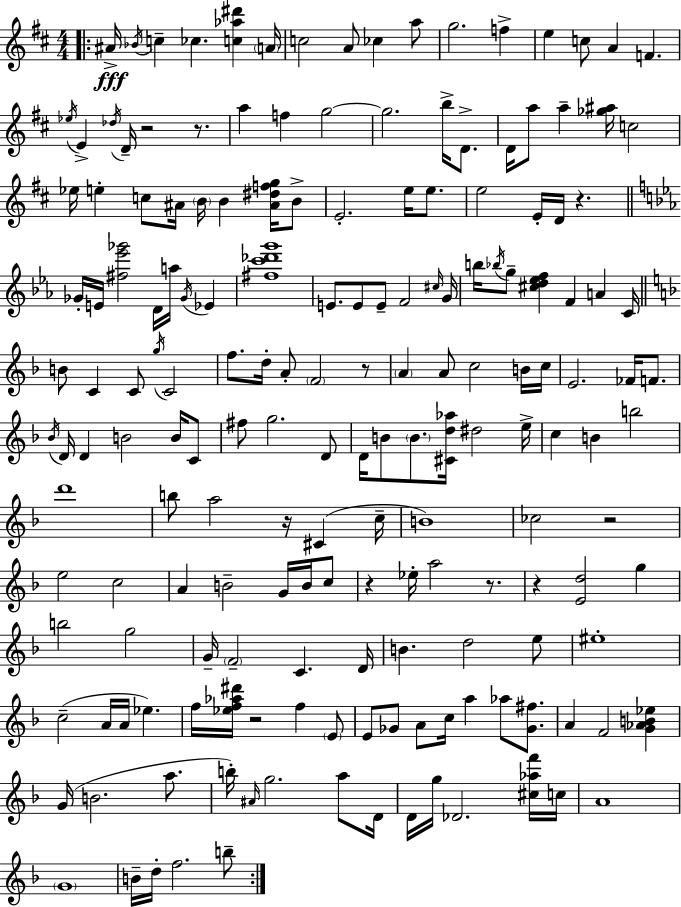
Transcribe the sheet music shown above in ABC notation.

X:1
T:
M:4/4
L:1/8
K:D
|: !fff!!accent!^A/2 {/_B/2} !tenuto!=c2 _c3 [=c_a^d']2 =A/2 | =c4 A _c2 a | g6 !accent!=f2 | e2 =c A2 =F3 |
{/_e/2} !accent!=E2 {/_d/2} !tenuto!=D/2 z4 z3/2 | a2 =f2 g4- | g6 !accent!b/2 !accent!D3/2 | D/2 a !tenuto!a2 [_g^a]/2 =c4 |
_e/2 .=e2 =c ^A/2 B/2 B2 [^A^d=fg]/2 !accent!B | .E6 e/2 e3/2 | e4 .E/2 D/2 z3 ||
K:Eb
._G/2 =E/2 [^f_e'_g']4 D/2 =a/2 {/_G/2} _E2 | [^fc'_d'g']8 | =E3/2 =E !tenuto!=E F4 {^c/2} G/2 | =b/2 {/_b/2} !tenuto!g [^cdef]2 F2 =A2 =C/2 ||
K:F
=B C2 C {/g/2} C4 | f3/2 .d/2 .A F4 z | A2 A c4 =B/2 c/2 | E6 _F/2 =F3/2 |
{/B/2} D/2 D2 =B4 =B/2 C | ^f g6 D | D/2 =B =B3/2 [^Cd_a]/2 ^d4 !accent!e/2 | c2 =B2 =b4 |
d'8 | =b a4 z/2 (^C2 !tenuto!=c/2 | =B8) | _c4 z4 |
e4 c4 | A2 !tenuto!=B4 G/2 =B/2 c | z2 ._e/2 a4 z3/2 | z2 [Ed]4 g2 |
=b4 g4 | !tenuto!G/2 !tenuto!F4 C3 D/2 | =B3 d4 e | .^e8 |
(!tenuto!c4 A/2 A/2 _e3) | f/2 [_ef_a^d']/2 z4 f2 =E | E _G A c/2 a2 _a [_G^f]3/2 | A2 F4 [G_A=B_e]2 |
(G/2 =B6 a3/2 | .=b/2) {^A/2} g6 =a D/2 | D/2 g/2 _D6 [^c_af']/2 =c/2 | A8 |
G8 | !tenuto!=B/2 .d/2 f6 !tenuto!=b :|